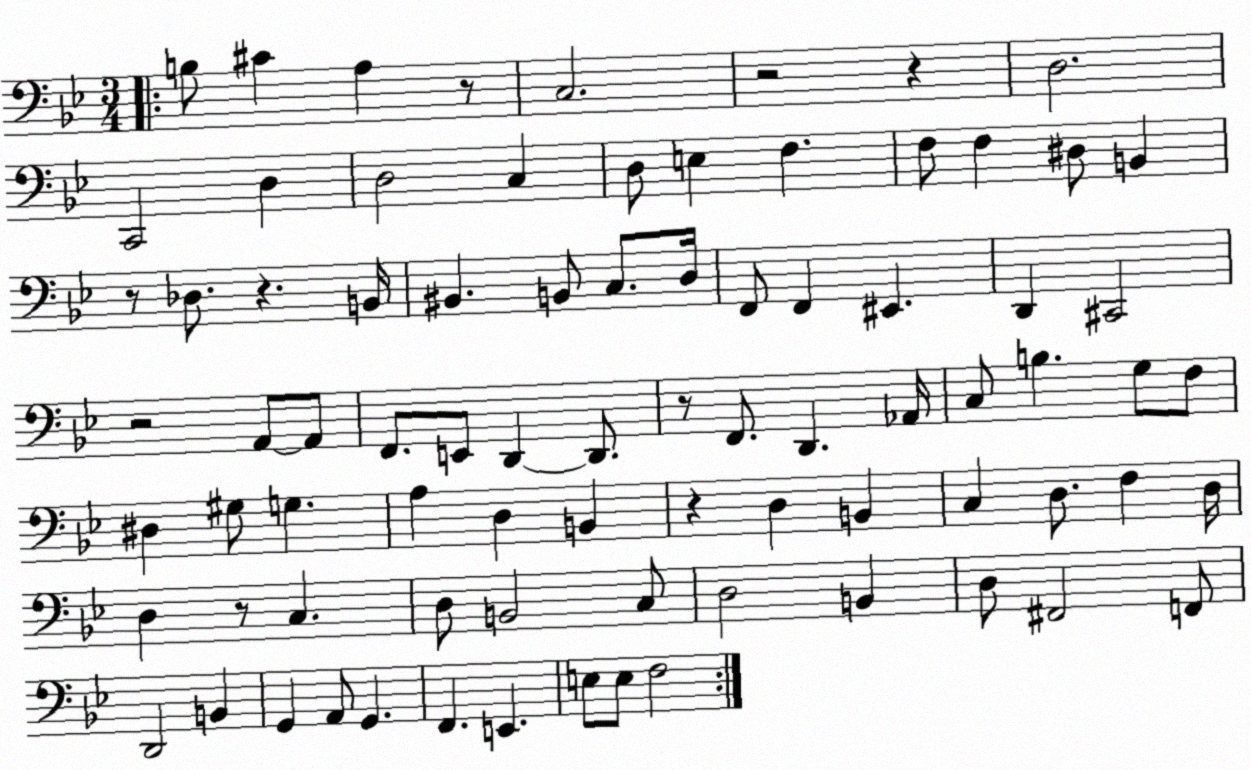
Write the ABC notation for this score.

X:1
T:
M:3/4
L:1/8
K:Bb clef=bass
|: =B, ^C2 A,2 z | C,6 | z4 z2 | D,6 |
C,,4 D,2 | D,4 C,2 | D, =E,2 F,3 | F, F,2 ^D, =B,,2 |
z _D,3/2 z3 =B,,/2 | ^B,,3 =B,, C,3/2 D,/2 | F,, F,,2 ^E,,3 | D,,2 ^C,,4 |
z4 A,,- A,, | F,,3/2 =E,, D,,2- D,,3/2 | z F,,3/2 D,,3 _A,,/2 | C, =B,3 G, F, |
^D,2 ^G, =G,3 | A,2 D,2 =B,,2 | z2 D,2 =B,,2 | C,2 D,3/2 F,2 D,/2 |
D,2 z C,3 | D, =B,,4 C, | D,4 =B,,2 | D, ^F,,4 =F,, |
D,,4 =B,,2 | G,,2 A,, G,,3 | F,,3 =E,,3 | =E, =E, F,4 :|